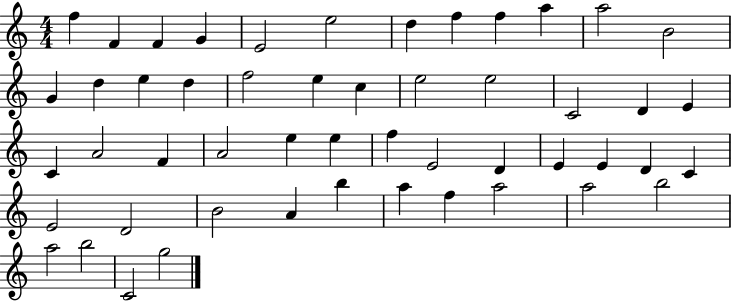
F5/q F4/q F4/q G4/q E4/h E5/h D5/q F5/q F5/q A5/q A5/h B4/h G4/q D5/q E5/q D5/q F5/h E5/q C5/q E5/h E5/h C4/h D4/q E4/q C4/q A4/h F4/q A4/h E5/q E5/q F5/q E4/h D4/q E4/q E4/q D4/q C4/q E4/h D4/h B4/h A4/q B5/q A5/q F5/q A5/h A5/h B5/h A5/h B5/h C4/h G5/h